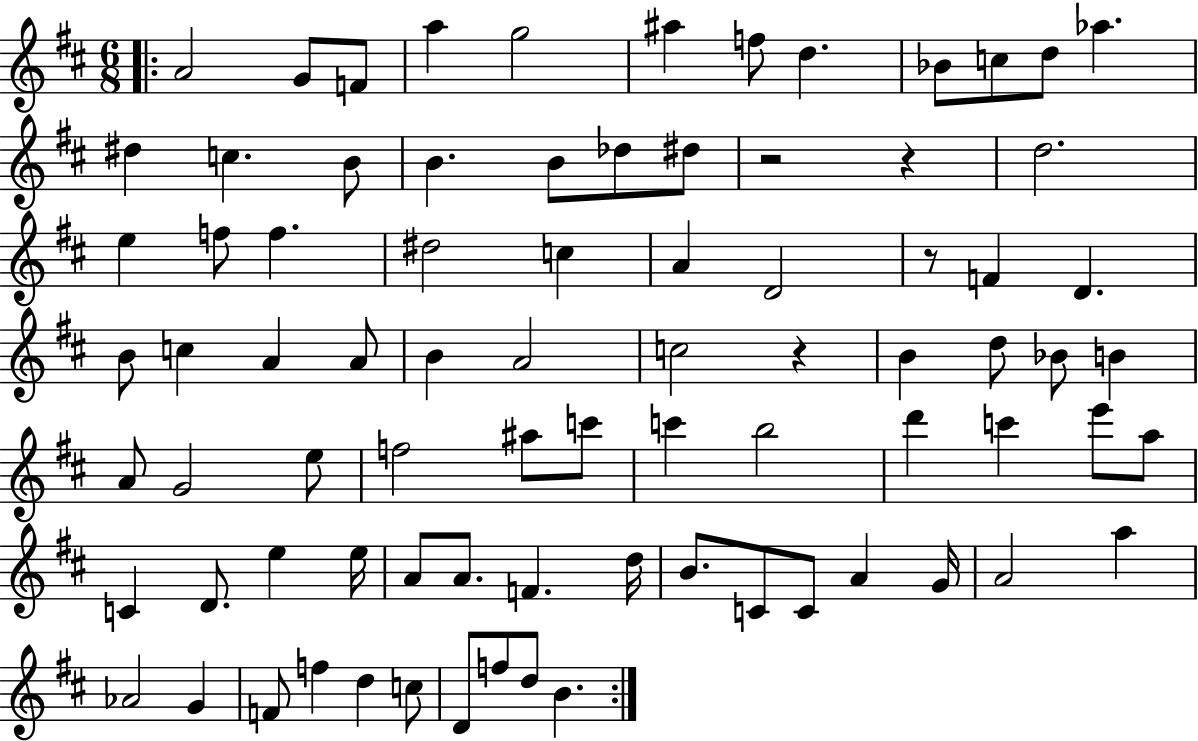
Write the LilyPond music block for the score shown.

{
  \clef treble
  \numericTimeSignature
  \time 6/8
  \key d \major
  \repeat volta 2 { \bar ".|:" a'2 g'8 f'8 | a''4 g''2 | ais''4 f''8 d''4. | bes'8 c''8 d''8 aes''4. | \break dis''4 c''4. b'8 | b'4. b'8 des''8 dis''8 | r2 r4 | d''2. | \break e''4 f''8 f''4. | dis''2 c''4 | a'4 d'2 | r8 f'4 d'4. | \break b'8 c''4 a'4 a'8 | b'4 a'2 | c''2 r4 | b'4 d''8 bes'8 b'4 | \break a'8 g'2 e''8 | f''2 ais''8 c'''8 | c'''4 b''2 | d'''4 c'''4 e'''8 a''8 | \break c'4 d'8. e''4 e''16 | a'8 a'8. f'4. d''16 | b'8. c'8 c'8 a'4 g'16 | a'2 a''4 | \break aes'2 g'4 | f'8 f''4 d''4 c''8 | d'8 f''8 d''8 b'4. | }
}